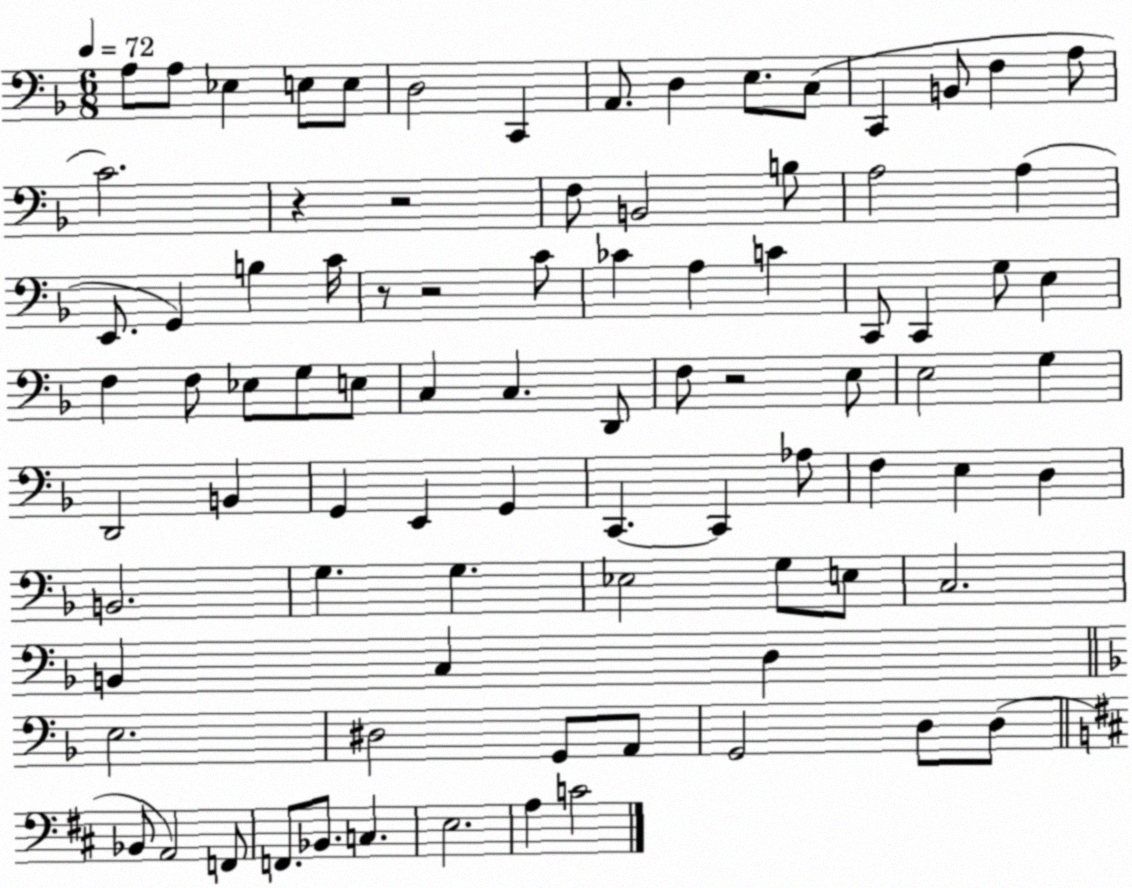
X:1
T:
M:6/8
L:1/8
Q:1/4=72
K:F clef=bass
A, A, _E,2 =E, =E, | D,4 C,,2 | A,,3/2 D,2 E,3/2 (C, | C,,2 =B,, F,2 A, |
C6) | z2 z4 | F, =B,,4 =B, | A,4 (A,2 |
E,,3/2 G,,2) =B,2 C/2 | z z4 C | _C2 A,2 =C2 | C,, C,,2 G, E,2 |
F,2 F, _E, G, =E, | C,2 C,3 D,, | F, z4 E, | E,4 G,2 |
D,,4 =B,,2 | G,,2 E,,2 G,,2 | C,,3- C,,2 _A, | F,2 E,2 D,2 |
=B,,6 | G,3 G,3 | _E,4 G, =E, | C,6 |
=B,,2 C,2 D,2 ||
K:F clef=bass
E,6 | ^D,4 G,, A,, | G,,4 D, (D, ||
K:D clef=bass
_B,, A,,4) =F,, | =F,,3/2 _B,,3/2 =C,3 | E,6 | A,2 =C4 |]